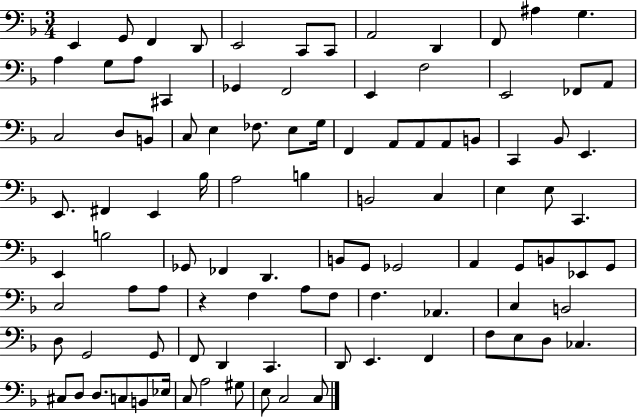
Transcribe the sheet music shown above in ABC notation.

X:1
T:
M:3/4
L:1/8
K:F clef=bass
E,,2 G,, F,,2 D,, | E,,4 C,, C,, | A,,4 D,,2 | F,, ^A,2 G,3 |
A,2 G, A, ^C,,2 | _G,,2 F,,4 | E,,2 F,4 | E,,4 _F,, A,, |
C,4 D, =B,, | C, E,2 _F,3/2 E, G,/2 | F,,2 A,, A,, A,, =B,, | C,,2 B,, E,,3 |
E,,3/2 ^F,,2 E,,2 B,/2 | A,4 =B,2 | =B,,4 C,2 | E,2 E, C,,3 |
E,,2 =B,4 | _G,, _F,,2 D,,3 | =B,, G,, _G,,4 | A,,2 G,, =B,, _E,, G,, |
C,4 A, A, | z2 F,2 A, F, | F,3 _A,,3 | C,2 =B,,4 |
D, G,,4 G,, | F,, D,,2 C,,3 | D,, E,,3 F,,2 | F, E, D, _C,3 |
^C, D, D,3/2 =C, =B,, _E,/2 | C, A,4 ^G, | E, C,4 C, |]